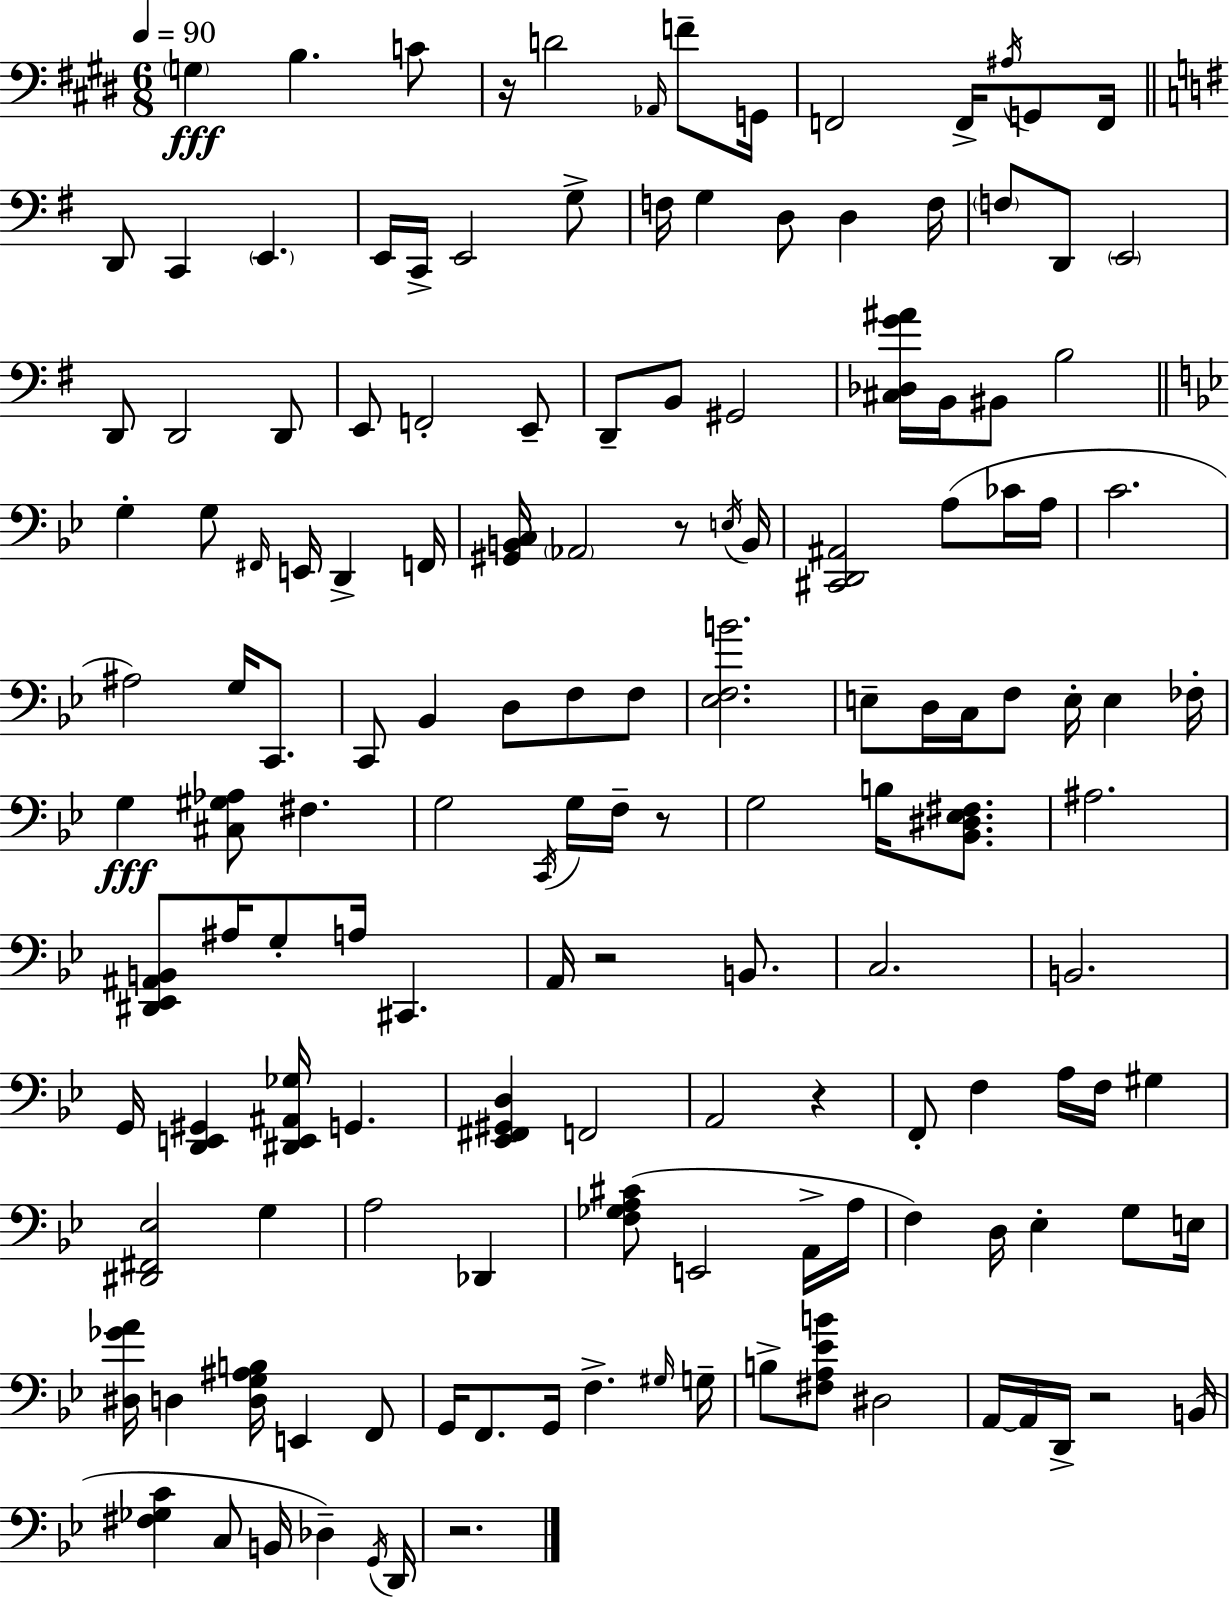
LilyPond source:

{
  \clef bass
  \numericTimeSignature
  \time 6/8
  \key e \major
  \tempo 4 = 90
  \parenthesize g4\fff b4. c'8 | r16 d'2 \grace { aes,16 } f'8-- g,16 | f,2 f,16-> \acciaccatura { ais16 } g,8 f,16 | \bar "||" \break \key g \major d,8 c,4 \parenthesize e,4. | e,16 c,16-> e,2 g8-> | f16 g4 d8 d4 f16 | \parenthesize f8 d,8 \parenthesize e,2 | \break d,8 d,2 d,8 | e,8 f,2-. e,8-- | d,8-- b,8 gis,2 | <cis des g' ais'>16 b,16 bis,8 b2 | \break \bar "||" \break \key bes \major g4-. g8 \grace { fis,16 } e,16 d,4-> f,16 | <gis, b, c>16 \parenthesize aes,2 r8 \acciaccatura { e16 } b,16 | <cis, d, ais,>2 a8( ces'16 a16 | c'2. | \break ais2) g16 c,8. | c,8 bes,4 d8 f8 f8 | <ees f b'>2. | e8-- d16 c16 f8 e16-. e4 fes16-. | \break g4\fff <cis gis aes>8 fis4. | g2 \acciaccatura { c,16 } g16 f16-- r8 | g2 b16 <bes, dis ees fis>8. | ais2. | \break <dis, ees, ais, b,>8 ais16 g8-. a16 cis,4. | a,16 r2 b,8. | c2. | b,2. | \break g,16 <d, e, gis,>4 <dis, e, ais, ges>16 g,4. | <ees, fis, gis, d>4 f,2 | a,2 r4 | f,8-. f4 a16 f16 gis4 | \break <dis, fis, ees>2 g4 | a2 des,4 | <f ges a cis'>8( e,2 a,16-> a16 | f4) d16 ees4-. g8 e16 | \break <dis ges' a'>16 d4 <d g ais b>16 e,4 f,8 | g,16 f,8. g,16 f4.-> \grace { gis16 } g16-- | b8-> <fis a ees' b'>8 dis2 | a,16~ a,16 d,16-> r2 b,16( | \break <fis ges c'>4 c8 b,16 des4--) \acciaccatura { g,16 } d,16 | r2. | \bar "|."
}